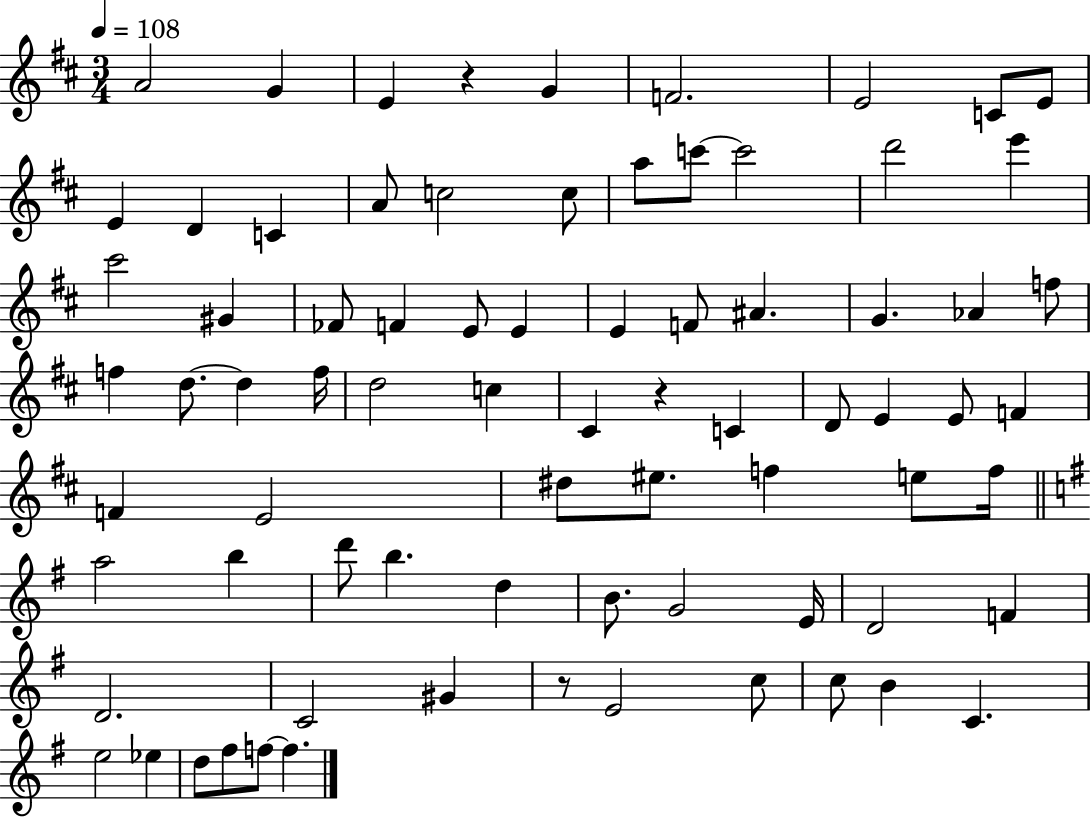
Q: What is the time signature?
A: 3/4